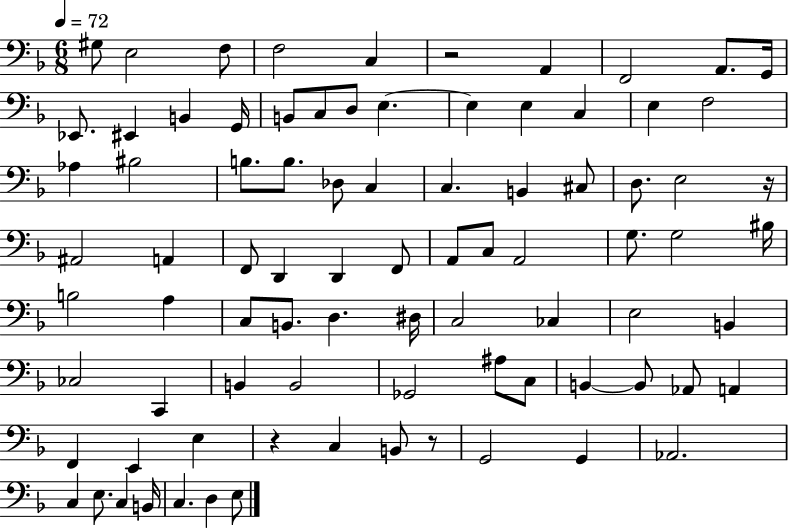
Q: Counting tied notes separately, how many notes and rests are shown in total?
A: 85